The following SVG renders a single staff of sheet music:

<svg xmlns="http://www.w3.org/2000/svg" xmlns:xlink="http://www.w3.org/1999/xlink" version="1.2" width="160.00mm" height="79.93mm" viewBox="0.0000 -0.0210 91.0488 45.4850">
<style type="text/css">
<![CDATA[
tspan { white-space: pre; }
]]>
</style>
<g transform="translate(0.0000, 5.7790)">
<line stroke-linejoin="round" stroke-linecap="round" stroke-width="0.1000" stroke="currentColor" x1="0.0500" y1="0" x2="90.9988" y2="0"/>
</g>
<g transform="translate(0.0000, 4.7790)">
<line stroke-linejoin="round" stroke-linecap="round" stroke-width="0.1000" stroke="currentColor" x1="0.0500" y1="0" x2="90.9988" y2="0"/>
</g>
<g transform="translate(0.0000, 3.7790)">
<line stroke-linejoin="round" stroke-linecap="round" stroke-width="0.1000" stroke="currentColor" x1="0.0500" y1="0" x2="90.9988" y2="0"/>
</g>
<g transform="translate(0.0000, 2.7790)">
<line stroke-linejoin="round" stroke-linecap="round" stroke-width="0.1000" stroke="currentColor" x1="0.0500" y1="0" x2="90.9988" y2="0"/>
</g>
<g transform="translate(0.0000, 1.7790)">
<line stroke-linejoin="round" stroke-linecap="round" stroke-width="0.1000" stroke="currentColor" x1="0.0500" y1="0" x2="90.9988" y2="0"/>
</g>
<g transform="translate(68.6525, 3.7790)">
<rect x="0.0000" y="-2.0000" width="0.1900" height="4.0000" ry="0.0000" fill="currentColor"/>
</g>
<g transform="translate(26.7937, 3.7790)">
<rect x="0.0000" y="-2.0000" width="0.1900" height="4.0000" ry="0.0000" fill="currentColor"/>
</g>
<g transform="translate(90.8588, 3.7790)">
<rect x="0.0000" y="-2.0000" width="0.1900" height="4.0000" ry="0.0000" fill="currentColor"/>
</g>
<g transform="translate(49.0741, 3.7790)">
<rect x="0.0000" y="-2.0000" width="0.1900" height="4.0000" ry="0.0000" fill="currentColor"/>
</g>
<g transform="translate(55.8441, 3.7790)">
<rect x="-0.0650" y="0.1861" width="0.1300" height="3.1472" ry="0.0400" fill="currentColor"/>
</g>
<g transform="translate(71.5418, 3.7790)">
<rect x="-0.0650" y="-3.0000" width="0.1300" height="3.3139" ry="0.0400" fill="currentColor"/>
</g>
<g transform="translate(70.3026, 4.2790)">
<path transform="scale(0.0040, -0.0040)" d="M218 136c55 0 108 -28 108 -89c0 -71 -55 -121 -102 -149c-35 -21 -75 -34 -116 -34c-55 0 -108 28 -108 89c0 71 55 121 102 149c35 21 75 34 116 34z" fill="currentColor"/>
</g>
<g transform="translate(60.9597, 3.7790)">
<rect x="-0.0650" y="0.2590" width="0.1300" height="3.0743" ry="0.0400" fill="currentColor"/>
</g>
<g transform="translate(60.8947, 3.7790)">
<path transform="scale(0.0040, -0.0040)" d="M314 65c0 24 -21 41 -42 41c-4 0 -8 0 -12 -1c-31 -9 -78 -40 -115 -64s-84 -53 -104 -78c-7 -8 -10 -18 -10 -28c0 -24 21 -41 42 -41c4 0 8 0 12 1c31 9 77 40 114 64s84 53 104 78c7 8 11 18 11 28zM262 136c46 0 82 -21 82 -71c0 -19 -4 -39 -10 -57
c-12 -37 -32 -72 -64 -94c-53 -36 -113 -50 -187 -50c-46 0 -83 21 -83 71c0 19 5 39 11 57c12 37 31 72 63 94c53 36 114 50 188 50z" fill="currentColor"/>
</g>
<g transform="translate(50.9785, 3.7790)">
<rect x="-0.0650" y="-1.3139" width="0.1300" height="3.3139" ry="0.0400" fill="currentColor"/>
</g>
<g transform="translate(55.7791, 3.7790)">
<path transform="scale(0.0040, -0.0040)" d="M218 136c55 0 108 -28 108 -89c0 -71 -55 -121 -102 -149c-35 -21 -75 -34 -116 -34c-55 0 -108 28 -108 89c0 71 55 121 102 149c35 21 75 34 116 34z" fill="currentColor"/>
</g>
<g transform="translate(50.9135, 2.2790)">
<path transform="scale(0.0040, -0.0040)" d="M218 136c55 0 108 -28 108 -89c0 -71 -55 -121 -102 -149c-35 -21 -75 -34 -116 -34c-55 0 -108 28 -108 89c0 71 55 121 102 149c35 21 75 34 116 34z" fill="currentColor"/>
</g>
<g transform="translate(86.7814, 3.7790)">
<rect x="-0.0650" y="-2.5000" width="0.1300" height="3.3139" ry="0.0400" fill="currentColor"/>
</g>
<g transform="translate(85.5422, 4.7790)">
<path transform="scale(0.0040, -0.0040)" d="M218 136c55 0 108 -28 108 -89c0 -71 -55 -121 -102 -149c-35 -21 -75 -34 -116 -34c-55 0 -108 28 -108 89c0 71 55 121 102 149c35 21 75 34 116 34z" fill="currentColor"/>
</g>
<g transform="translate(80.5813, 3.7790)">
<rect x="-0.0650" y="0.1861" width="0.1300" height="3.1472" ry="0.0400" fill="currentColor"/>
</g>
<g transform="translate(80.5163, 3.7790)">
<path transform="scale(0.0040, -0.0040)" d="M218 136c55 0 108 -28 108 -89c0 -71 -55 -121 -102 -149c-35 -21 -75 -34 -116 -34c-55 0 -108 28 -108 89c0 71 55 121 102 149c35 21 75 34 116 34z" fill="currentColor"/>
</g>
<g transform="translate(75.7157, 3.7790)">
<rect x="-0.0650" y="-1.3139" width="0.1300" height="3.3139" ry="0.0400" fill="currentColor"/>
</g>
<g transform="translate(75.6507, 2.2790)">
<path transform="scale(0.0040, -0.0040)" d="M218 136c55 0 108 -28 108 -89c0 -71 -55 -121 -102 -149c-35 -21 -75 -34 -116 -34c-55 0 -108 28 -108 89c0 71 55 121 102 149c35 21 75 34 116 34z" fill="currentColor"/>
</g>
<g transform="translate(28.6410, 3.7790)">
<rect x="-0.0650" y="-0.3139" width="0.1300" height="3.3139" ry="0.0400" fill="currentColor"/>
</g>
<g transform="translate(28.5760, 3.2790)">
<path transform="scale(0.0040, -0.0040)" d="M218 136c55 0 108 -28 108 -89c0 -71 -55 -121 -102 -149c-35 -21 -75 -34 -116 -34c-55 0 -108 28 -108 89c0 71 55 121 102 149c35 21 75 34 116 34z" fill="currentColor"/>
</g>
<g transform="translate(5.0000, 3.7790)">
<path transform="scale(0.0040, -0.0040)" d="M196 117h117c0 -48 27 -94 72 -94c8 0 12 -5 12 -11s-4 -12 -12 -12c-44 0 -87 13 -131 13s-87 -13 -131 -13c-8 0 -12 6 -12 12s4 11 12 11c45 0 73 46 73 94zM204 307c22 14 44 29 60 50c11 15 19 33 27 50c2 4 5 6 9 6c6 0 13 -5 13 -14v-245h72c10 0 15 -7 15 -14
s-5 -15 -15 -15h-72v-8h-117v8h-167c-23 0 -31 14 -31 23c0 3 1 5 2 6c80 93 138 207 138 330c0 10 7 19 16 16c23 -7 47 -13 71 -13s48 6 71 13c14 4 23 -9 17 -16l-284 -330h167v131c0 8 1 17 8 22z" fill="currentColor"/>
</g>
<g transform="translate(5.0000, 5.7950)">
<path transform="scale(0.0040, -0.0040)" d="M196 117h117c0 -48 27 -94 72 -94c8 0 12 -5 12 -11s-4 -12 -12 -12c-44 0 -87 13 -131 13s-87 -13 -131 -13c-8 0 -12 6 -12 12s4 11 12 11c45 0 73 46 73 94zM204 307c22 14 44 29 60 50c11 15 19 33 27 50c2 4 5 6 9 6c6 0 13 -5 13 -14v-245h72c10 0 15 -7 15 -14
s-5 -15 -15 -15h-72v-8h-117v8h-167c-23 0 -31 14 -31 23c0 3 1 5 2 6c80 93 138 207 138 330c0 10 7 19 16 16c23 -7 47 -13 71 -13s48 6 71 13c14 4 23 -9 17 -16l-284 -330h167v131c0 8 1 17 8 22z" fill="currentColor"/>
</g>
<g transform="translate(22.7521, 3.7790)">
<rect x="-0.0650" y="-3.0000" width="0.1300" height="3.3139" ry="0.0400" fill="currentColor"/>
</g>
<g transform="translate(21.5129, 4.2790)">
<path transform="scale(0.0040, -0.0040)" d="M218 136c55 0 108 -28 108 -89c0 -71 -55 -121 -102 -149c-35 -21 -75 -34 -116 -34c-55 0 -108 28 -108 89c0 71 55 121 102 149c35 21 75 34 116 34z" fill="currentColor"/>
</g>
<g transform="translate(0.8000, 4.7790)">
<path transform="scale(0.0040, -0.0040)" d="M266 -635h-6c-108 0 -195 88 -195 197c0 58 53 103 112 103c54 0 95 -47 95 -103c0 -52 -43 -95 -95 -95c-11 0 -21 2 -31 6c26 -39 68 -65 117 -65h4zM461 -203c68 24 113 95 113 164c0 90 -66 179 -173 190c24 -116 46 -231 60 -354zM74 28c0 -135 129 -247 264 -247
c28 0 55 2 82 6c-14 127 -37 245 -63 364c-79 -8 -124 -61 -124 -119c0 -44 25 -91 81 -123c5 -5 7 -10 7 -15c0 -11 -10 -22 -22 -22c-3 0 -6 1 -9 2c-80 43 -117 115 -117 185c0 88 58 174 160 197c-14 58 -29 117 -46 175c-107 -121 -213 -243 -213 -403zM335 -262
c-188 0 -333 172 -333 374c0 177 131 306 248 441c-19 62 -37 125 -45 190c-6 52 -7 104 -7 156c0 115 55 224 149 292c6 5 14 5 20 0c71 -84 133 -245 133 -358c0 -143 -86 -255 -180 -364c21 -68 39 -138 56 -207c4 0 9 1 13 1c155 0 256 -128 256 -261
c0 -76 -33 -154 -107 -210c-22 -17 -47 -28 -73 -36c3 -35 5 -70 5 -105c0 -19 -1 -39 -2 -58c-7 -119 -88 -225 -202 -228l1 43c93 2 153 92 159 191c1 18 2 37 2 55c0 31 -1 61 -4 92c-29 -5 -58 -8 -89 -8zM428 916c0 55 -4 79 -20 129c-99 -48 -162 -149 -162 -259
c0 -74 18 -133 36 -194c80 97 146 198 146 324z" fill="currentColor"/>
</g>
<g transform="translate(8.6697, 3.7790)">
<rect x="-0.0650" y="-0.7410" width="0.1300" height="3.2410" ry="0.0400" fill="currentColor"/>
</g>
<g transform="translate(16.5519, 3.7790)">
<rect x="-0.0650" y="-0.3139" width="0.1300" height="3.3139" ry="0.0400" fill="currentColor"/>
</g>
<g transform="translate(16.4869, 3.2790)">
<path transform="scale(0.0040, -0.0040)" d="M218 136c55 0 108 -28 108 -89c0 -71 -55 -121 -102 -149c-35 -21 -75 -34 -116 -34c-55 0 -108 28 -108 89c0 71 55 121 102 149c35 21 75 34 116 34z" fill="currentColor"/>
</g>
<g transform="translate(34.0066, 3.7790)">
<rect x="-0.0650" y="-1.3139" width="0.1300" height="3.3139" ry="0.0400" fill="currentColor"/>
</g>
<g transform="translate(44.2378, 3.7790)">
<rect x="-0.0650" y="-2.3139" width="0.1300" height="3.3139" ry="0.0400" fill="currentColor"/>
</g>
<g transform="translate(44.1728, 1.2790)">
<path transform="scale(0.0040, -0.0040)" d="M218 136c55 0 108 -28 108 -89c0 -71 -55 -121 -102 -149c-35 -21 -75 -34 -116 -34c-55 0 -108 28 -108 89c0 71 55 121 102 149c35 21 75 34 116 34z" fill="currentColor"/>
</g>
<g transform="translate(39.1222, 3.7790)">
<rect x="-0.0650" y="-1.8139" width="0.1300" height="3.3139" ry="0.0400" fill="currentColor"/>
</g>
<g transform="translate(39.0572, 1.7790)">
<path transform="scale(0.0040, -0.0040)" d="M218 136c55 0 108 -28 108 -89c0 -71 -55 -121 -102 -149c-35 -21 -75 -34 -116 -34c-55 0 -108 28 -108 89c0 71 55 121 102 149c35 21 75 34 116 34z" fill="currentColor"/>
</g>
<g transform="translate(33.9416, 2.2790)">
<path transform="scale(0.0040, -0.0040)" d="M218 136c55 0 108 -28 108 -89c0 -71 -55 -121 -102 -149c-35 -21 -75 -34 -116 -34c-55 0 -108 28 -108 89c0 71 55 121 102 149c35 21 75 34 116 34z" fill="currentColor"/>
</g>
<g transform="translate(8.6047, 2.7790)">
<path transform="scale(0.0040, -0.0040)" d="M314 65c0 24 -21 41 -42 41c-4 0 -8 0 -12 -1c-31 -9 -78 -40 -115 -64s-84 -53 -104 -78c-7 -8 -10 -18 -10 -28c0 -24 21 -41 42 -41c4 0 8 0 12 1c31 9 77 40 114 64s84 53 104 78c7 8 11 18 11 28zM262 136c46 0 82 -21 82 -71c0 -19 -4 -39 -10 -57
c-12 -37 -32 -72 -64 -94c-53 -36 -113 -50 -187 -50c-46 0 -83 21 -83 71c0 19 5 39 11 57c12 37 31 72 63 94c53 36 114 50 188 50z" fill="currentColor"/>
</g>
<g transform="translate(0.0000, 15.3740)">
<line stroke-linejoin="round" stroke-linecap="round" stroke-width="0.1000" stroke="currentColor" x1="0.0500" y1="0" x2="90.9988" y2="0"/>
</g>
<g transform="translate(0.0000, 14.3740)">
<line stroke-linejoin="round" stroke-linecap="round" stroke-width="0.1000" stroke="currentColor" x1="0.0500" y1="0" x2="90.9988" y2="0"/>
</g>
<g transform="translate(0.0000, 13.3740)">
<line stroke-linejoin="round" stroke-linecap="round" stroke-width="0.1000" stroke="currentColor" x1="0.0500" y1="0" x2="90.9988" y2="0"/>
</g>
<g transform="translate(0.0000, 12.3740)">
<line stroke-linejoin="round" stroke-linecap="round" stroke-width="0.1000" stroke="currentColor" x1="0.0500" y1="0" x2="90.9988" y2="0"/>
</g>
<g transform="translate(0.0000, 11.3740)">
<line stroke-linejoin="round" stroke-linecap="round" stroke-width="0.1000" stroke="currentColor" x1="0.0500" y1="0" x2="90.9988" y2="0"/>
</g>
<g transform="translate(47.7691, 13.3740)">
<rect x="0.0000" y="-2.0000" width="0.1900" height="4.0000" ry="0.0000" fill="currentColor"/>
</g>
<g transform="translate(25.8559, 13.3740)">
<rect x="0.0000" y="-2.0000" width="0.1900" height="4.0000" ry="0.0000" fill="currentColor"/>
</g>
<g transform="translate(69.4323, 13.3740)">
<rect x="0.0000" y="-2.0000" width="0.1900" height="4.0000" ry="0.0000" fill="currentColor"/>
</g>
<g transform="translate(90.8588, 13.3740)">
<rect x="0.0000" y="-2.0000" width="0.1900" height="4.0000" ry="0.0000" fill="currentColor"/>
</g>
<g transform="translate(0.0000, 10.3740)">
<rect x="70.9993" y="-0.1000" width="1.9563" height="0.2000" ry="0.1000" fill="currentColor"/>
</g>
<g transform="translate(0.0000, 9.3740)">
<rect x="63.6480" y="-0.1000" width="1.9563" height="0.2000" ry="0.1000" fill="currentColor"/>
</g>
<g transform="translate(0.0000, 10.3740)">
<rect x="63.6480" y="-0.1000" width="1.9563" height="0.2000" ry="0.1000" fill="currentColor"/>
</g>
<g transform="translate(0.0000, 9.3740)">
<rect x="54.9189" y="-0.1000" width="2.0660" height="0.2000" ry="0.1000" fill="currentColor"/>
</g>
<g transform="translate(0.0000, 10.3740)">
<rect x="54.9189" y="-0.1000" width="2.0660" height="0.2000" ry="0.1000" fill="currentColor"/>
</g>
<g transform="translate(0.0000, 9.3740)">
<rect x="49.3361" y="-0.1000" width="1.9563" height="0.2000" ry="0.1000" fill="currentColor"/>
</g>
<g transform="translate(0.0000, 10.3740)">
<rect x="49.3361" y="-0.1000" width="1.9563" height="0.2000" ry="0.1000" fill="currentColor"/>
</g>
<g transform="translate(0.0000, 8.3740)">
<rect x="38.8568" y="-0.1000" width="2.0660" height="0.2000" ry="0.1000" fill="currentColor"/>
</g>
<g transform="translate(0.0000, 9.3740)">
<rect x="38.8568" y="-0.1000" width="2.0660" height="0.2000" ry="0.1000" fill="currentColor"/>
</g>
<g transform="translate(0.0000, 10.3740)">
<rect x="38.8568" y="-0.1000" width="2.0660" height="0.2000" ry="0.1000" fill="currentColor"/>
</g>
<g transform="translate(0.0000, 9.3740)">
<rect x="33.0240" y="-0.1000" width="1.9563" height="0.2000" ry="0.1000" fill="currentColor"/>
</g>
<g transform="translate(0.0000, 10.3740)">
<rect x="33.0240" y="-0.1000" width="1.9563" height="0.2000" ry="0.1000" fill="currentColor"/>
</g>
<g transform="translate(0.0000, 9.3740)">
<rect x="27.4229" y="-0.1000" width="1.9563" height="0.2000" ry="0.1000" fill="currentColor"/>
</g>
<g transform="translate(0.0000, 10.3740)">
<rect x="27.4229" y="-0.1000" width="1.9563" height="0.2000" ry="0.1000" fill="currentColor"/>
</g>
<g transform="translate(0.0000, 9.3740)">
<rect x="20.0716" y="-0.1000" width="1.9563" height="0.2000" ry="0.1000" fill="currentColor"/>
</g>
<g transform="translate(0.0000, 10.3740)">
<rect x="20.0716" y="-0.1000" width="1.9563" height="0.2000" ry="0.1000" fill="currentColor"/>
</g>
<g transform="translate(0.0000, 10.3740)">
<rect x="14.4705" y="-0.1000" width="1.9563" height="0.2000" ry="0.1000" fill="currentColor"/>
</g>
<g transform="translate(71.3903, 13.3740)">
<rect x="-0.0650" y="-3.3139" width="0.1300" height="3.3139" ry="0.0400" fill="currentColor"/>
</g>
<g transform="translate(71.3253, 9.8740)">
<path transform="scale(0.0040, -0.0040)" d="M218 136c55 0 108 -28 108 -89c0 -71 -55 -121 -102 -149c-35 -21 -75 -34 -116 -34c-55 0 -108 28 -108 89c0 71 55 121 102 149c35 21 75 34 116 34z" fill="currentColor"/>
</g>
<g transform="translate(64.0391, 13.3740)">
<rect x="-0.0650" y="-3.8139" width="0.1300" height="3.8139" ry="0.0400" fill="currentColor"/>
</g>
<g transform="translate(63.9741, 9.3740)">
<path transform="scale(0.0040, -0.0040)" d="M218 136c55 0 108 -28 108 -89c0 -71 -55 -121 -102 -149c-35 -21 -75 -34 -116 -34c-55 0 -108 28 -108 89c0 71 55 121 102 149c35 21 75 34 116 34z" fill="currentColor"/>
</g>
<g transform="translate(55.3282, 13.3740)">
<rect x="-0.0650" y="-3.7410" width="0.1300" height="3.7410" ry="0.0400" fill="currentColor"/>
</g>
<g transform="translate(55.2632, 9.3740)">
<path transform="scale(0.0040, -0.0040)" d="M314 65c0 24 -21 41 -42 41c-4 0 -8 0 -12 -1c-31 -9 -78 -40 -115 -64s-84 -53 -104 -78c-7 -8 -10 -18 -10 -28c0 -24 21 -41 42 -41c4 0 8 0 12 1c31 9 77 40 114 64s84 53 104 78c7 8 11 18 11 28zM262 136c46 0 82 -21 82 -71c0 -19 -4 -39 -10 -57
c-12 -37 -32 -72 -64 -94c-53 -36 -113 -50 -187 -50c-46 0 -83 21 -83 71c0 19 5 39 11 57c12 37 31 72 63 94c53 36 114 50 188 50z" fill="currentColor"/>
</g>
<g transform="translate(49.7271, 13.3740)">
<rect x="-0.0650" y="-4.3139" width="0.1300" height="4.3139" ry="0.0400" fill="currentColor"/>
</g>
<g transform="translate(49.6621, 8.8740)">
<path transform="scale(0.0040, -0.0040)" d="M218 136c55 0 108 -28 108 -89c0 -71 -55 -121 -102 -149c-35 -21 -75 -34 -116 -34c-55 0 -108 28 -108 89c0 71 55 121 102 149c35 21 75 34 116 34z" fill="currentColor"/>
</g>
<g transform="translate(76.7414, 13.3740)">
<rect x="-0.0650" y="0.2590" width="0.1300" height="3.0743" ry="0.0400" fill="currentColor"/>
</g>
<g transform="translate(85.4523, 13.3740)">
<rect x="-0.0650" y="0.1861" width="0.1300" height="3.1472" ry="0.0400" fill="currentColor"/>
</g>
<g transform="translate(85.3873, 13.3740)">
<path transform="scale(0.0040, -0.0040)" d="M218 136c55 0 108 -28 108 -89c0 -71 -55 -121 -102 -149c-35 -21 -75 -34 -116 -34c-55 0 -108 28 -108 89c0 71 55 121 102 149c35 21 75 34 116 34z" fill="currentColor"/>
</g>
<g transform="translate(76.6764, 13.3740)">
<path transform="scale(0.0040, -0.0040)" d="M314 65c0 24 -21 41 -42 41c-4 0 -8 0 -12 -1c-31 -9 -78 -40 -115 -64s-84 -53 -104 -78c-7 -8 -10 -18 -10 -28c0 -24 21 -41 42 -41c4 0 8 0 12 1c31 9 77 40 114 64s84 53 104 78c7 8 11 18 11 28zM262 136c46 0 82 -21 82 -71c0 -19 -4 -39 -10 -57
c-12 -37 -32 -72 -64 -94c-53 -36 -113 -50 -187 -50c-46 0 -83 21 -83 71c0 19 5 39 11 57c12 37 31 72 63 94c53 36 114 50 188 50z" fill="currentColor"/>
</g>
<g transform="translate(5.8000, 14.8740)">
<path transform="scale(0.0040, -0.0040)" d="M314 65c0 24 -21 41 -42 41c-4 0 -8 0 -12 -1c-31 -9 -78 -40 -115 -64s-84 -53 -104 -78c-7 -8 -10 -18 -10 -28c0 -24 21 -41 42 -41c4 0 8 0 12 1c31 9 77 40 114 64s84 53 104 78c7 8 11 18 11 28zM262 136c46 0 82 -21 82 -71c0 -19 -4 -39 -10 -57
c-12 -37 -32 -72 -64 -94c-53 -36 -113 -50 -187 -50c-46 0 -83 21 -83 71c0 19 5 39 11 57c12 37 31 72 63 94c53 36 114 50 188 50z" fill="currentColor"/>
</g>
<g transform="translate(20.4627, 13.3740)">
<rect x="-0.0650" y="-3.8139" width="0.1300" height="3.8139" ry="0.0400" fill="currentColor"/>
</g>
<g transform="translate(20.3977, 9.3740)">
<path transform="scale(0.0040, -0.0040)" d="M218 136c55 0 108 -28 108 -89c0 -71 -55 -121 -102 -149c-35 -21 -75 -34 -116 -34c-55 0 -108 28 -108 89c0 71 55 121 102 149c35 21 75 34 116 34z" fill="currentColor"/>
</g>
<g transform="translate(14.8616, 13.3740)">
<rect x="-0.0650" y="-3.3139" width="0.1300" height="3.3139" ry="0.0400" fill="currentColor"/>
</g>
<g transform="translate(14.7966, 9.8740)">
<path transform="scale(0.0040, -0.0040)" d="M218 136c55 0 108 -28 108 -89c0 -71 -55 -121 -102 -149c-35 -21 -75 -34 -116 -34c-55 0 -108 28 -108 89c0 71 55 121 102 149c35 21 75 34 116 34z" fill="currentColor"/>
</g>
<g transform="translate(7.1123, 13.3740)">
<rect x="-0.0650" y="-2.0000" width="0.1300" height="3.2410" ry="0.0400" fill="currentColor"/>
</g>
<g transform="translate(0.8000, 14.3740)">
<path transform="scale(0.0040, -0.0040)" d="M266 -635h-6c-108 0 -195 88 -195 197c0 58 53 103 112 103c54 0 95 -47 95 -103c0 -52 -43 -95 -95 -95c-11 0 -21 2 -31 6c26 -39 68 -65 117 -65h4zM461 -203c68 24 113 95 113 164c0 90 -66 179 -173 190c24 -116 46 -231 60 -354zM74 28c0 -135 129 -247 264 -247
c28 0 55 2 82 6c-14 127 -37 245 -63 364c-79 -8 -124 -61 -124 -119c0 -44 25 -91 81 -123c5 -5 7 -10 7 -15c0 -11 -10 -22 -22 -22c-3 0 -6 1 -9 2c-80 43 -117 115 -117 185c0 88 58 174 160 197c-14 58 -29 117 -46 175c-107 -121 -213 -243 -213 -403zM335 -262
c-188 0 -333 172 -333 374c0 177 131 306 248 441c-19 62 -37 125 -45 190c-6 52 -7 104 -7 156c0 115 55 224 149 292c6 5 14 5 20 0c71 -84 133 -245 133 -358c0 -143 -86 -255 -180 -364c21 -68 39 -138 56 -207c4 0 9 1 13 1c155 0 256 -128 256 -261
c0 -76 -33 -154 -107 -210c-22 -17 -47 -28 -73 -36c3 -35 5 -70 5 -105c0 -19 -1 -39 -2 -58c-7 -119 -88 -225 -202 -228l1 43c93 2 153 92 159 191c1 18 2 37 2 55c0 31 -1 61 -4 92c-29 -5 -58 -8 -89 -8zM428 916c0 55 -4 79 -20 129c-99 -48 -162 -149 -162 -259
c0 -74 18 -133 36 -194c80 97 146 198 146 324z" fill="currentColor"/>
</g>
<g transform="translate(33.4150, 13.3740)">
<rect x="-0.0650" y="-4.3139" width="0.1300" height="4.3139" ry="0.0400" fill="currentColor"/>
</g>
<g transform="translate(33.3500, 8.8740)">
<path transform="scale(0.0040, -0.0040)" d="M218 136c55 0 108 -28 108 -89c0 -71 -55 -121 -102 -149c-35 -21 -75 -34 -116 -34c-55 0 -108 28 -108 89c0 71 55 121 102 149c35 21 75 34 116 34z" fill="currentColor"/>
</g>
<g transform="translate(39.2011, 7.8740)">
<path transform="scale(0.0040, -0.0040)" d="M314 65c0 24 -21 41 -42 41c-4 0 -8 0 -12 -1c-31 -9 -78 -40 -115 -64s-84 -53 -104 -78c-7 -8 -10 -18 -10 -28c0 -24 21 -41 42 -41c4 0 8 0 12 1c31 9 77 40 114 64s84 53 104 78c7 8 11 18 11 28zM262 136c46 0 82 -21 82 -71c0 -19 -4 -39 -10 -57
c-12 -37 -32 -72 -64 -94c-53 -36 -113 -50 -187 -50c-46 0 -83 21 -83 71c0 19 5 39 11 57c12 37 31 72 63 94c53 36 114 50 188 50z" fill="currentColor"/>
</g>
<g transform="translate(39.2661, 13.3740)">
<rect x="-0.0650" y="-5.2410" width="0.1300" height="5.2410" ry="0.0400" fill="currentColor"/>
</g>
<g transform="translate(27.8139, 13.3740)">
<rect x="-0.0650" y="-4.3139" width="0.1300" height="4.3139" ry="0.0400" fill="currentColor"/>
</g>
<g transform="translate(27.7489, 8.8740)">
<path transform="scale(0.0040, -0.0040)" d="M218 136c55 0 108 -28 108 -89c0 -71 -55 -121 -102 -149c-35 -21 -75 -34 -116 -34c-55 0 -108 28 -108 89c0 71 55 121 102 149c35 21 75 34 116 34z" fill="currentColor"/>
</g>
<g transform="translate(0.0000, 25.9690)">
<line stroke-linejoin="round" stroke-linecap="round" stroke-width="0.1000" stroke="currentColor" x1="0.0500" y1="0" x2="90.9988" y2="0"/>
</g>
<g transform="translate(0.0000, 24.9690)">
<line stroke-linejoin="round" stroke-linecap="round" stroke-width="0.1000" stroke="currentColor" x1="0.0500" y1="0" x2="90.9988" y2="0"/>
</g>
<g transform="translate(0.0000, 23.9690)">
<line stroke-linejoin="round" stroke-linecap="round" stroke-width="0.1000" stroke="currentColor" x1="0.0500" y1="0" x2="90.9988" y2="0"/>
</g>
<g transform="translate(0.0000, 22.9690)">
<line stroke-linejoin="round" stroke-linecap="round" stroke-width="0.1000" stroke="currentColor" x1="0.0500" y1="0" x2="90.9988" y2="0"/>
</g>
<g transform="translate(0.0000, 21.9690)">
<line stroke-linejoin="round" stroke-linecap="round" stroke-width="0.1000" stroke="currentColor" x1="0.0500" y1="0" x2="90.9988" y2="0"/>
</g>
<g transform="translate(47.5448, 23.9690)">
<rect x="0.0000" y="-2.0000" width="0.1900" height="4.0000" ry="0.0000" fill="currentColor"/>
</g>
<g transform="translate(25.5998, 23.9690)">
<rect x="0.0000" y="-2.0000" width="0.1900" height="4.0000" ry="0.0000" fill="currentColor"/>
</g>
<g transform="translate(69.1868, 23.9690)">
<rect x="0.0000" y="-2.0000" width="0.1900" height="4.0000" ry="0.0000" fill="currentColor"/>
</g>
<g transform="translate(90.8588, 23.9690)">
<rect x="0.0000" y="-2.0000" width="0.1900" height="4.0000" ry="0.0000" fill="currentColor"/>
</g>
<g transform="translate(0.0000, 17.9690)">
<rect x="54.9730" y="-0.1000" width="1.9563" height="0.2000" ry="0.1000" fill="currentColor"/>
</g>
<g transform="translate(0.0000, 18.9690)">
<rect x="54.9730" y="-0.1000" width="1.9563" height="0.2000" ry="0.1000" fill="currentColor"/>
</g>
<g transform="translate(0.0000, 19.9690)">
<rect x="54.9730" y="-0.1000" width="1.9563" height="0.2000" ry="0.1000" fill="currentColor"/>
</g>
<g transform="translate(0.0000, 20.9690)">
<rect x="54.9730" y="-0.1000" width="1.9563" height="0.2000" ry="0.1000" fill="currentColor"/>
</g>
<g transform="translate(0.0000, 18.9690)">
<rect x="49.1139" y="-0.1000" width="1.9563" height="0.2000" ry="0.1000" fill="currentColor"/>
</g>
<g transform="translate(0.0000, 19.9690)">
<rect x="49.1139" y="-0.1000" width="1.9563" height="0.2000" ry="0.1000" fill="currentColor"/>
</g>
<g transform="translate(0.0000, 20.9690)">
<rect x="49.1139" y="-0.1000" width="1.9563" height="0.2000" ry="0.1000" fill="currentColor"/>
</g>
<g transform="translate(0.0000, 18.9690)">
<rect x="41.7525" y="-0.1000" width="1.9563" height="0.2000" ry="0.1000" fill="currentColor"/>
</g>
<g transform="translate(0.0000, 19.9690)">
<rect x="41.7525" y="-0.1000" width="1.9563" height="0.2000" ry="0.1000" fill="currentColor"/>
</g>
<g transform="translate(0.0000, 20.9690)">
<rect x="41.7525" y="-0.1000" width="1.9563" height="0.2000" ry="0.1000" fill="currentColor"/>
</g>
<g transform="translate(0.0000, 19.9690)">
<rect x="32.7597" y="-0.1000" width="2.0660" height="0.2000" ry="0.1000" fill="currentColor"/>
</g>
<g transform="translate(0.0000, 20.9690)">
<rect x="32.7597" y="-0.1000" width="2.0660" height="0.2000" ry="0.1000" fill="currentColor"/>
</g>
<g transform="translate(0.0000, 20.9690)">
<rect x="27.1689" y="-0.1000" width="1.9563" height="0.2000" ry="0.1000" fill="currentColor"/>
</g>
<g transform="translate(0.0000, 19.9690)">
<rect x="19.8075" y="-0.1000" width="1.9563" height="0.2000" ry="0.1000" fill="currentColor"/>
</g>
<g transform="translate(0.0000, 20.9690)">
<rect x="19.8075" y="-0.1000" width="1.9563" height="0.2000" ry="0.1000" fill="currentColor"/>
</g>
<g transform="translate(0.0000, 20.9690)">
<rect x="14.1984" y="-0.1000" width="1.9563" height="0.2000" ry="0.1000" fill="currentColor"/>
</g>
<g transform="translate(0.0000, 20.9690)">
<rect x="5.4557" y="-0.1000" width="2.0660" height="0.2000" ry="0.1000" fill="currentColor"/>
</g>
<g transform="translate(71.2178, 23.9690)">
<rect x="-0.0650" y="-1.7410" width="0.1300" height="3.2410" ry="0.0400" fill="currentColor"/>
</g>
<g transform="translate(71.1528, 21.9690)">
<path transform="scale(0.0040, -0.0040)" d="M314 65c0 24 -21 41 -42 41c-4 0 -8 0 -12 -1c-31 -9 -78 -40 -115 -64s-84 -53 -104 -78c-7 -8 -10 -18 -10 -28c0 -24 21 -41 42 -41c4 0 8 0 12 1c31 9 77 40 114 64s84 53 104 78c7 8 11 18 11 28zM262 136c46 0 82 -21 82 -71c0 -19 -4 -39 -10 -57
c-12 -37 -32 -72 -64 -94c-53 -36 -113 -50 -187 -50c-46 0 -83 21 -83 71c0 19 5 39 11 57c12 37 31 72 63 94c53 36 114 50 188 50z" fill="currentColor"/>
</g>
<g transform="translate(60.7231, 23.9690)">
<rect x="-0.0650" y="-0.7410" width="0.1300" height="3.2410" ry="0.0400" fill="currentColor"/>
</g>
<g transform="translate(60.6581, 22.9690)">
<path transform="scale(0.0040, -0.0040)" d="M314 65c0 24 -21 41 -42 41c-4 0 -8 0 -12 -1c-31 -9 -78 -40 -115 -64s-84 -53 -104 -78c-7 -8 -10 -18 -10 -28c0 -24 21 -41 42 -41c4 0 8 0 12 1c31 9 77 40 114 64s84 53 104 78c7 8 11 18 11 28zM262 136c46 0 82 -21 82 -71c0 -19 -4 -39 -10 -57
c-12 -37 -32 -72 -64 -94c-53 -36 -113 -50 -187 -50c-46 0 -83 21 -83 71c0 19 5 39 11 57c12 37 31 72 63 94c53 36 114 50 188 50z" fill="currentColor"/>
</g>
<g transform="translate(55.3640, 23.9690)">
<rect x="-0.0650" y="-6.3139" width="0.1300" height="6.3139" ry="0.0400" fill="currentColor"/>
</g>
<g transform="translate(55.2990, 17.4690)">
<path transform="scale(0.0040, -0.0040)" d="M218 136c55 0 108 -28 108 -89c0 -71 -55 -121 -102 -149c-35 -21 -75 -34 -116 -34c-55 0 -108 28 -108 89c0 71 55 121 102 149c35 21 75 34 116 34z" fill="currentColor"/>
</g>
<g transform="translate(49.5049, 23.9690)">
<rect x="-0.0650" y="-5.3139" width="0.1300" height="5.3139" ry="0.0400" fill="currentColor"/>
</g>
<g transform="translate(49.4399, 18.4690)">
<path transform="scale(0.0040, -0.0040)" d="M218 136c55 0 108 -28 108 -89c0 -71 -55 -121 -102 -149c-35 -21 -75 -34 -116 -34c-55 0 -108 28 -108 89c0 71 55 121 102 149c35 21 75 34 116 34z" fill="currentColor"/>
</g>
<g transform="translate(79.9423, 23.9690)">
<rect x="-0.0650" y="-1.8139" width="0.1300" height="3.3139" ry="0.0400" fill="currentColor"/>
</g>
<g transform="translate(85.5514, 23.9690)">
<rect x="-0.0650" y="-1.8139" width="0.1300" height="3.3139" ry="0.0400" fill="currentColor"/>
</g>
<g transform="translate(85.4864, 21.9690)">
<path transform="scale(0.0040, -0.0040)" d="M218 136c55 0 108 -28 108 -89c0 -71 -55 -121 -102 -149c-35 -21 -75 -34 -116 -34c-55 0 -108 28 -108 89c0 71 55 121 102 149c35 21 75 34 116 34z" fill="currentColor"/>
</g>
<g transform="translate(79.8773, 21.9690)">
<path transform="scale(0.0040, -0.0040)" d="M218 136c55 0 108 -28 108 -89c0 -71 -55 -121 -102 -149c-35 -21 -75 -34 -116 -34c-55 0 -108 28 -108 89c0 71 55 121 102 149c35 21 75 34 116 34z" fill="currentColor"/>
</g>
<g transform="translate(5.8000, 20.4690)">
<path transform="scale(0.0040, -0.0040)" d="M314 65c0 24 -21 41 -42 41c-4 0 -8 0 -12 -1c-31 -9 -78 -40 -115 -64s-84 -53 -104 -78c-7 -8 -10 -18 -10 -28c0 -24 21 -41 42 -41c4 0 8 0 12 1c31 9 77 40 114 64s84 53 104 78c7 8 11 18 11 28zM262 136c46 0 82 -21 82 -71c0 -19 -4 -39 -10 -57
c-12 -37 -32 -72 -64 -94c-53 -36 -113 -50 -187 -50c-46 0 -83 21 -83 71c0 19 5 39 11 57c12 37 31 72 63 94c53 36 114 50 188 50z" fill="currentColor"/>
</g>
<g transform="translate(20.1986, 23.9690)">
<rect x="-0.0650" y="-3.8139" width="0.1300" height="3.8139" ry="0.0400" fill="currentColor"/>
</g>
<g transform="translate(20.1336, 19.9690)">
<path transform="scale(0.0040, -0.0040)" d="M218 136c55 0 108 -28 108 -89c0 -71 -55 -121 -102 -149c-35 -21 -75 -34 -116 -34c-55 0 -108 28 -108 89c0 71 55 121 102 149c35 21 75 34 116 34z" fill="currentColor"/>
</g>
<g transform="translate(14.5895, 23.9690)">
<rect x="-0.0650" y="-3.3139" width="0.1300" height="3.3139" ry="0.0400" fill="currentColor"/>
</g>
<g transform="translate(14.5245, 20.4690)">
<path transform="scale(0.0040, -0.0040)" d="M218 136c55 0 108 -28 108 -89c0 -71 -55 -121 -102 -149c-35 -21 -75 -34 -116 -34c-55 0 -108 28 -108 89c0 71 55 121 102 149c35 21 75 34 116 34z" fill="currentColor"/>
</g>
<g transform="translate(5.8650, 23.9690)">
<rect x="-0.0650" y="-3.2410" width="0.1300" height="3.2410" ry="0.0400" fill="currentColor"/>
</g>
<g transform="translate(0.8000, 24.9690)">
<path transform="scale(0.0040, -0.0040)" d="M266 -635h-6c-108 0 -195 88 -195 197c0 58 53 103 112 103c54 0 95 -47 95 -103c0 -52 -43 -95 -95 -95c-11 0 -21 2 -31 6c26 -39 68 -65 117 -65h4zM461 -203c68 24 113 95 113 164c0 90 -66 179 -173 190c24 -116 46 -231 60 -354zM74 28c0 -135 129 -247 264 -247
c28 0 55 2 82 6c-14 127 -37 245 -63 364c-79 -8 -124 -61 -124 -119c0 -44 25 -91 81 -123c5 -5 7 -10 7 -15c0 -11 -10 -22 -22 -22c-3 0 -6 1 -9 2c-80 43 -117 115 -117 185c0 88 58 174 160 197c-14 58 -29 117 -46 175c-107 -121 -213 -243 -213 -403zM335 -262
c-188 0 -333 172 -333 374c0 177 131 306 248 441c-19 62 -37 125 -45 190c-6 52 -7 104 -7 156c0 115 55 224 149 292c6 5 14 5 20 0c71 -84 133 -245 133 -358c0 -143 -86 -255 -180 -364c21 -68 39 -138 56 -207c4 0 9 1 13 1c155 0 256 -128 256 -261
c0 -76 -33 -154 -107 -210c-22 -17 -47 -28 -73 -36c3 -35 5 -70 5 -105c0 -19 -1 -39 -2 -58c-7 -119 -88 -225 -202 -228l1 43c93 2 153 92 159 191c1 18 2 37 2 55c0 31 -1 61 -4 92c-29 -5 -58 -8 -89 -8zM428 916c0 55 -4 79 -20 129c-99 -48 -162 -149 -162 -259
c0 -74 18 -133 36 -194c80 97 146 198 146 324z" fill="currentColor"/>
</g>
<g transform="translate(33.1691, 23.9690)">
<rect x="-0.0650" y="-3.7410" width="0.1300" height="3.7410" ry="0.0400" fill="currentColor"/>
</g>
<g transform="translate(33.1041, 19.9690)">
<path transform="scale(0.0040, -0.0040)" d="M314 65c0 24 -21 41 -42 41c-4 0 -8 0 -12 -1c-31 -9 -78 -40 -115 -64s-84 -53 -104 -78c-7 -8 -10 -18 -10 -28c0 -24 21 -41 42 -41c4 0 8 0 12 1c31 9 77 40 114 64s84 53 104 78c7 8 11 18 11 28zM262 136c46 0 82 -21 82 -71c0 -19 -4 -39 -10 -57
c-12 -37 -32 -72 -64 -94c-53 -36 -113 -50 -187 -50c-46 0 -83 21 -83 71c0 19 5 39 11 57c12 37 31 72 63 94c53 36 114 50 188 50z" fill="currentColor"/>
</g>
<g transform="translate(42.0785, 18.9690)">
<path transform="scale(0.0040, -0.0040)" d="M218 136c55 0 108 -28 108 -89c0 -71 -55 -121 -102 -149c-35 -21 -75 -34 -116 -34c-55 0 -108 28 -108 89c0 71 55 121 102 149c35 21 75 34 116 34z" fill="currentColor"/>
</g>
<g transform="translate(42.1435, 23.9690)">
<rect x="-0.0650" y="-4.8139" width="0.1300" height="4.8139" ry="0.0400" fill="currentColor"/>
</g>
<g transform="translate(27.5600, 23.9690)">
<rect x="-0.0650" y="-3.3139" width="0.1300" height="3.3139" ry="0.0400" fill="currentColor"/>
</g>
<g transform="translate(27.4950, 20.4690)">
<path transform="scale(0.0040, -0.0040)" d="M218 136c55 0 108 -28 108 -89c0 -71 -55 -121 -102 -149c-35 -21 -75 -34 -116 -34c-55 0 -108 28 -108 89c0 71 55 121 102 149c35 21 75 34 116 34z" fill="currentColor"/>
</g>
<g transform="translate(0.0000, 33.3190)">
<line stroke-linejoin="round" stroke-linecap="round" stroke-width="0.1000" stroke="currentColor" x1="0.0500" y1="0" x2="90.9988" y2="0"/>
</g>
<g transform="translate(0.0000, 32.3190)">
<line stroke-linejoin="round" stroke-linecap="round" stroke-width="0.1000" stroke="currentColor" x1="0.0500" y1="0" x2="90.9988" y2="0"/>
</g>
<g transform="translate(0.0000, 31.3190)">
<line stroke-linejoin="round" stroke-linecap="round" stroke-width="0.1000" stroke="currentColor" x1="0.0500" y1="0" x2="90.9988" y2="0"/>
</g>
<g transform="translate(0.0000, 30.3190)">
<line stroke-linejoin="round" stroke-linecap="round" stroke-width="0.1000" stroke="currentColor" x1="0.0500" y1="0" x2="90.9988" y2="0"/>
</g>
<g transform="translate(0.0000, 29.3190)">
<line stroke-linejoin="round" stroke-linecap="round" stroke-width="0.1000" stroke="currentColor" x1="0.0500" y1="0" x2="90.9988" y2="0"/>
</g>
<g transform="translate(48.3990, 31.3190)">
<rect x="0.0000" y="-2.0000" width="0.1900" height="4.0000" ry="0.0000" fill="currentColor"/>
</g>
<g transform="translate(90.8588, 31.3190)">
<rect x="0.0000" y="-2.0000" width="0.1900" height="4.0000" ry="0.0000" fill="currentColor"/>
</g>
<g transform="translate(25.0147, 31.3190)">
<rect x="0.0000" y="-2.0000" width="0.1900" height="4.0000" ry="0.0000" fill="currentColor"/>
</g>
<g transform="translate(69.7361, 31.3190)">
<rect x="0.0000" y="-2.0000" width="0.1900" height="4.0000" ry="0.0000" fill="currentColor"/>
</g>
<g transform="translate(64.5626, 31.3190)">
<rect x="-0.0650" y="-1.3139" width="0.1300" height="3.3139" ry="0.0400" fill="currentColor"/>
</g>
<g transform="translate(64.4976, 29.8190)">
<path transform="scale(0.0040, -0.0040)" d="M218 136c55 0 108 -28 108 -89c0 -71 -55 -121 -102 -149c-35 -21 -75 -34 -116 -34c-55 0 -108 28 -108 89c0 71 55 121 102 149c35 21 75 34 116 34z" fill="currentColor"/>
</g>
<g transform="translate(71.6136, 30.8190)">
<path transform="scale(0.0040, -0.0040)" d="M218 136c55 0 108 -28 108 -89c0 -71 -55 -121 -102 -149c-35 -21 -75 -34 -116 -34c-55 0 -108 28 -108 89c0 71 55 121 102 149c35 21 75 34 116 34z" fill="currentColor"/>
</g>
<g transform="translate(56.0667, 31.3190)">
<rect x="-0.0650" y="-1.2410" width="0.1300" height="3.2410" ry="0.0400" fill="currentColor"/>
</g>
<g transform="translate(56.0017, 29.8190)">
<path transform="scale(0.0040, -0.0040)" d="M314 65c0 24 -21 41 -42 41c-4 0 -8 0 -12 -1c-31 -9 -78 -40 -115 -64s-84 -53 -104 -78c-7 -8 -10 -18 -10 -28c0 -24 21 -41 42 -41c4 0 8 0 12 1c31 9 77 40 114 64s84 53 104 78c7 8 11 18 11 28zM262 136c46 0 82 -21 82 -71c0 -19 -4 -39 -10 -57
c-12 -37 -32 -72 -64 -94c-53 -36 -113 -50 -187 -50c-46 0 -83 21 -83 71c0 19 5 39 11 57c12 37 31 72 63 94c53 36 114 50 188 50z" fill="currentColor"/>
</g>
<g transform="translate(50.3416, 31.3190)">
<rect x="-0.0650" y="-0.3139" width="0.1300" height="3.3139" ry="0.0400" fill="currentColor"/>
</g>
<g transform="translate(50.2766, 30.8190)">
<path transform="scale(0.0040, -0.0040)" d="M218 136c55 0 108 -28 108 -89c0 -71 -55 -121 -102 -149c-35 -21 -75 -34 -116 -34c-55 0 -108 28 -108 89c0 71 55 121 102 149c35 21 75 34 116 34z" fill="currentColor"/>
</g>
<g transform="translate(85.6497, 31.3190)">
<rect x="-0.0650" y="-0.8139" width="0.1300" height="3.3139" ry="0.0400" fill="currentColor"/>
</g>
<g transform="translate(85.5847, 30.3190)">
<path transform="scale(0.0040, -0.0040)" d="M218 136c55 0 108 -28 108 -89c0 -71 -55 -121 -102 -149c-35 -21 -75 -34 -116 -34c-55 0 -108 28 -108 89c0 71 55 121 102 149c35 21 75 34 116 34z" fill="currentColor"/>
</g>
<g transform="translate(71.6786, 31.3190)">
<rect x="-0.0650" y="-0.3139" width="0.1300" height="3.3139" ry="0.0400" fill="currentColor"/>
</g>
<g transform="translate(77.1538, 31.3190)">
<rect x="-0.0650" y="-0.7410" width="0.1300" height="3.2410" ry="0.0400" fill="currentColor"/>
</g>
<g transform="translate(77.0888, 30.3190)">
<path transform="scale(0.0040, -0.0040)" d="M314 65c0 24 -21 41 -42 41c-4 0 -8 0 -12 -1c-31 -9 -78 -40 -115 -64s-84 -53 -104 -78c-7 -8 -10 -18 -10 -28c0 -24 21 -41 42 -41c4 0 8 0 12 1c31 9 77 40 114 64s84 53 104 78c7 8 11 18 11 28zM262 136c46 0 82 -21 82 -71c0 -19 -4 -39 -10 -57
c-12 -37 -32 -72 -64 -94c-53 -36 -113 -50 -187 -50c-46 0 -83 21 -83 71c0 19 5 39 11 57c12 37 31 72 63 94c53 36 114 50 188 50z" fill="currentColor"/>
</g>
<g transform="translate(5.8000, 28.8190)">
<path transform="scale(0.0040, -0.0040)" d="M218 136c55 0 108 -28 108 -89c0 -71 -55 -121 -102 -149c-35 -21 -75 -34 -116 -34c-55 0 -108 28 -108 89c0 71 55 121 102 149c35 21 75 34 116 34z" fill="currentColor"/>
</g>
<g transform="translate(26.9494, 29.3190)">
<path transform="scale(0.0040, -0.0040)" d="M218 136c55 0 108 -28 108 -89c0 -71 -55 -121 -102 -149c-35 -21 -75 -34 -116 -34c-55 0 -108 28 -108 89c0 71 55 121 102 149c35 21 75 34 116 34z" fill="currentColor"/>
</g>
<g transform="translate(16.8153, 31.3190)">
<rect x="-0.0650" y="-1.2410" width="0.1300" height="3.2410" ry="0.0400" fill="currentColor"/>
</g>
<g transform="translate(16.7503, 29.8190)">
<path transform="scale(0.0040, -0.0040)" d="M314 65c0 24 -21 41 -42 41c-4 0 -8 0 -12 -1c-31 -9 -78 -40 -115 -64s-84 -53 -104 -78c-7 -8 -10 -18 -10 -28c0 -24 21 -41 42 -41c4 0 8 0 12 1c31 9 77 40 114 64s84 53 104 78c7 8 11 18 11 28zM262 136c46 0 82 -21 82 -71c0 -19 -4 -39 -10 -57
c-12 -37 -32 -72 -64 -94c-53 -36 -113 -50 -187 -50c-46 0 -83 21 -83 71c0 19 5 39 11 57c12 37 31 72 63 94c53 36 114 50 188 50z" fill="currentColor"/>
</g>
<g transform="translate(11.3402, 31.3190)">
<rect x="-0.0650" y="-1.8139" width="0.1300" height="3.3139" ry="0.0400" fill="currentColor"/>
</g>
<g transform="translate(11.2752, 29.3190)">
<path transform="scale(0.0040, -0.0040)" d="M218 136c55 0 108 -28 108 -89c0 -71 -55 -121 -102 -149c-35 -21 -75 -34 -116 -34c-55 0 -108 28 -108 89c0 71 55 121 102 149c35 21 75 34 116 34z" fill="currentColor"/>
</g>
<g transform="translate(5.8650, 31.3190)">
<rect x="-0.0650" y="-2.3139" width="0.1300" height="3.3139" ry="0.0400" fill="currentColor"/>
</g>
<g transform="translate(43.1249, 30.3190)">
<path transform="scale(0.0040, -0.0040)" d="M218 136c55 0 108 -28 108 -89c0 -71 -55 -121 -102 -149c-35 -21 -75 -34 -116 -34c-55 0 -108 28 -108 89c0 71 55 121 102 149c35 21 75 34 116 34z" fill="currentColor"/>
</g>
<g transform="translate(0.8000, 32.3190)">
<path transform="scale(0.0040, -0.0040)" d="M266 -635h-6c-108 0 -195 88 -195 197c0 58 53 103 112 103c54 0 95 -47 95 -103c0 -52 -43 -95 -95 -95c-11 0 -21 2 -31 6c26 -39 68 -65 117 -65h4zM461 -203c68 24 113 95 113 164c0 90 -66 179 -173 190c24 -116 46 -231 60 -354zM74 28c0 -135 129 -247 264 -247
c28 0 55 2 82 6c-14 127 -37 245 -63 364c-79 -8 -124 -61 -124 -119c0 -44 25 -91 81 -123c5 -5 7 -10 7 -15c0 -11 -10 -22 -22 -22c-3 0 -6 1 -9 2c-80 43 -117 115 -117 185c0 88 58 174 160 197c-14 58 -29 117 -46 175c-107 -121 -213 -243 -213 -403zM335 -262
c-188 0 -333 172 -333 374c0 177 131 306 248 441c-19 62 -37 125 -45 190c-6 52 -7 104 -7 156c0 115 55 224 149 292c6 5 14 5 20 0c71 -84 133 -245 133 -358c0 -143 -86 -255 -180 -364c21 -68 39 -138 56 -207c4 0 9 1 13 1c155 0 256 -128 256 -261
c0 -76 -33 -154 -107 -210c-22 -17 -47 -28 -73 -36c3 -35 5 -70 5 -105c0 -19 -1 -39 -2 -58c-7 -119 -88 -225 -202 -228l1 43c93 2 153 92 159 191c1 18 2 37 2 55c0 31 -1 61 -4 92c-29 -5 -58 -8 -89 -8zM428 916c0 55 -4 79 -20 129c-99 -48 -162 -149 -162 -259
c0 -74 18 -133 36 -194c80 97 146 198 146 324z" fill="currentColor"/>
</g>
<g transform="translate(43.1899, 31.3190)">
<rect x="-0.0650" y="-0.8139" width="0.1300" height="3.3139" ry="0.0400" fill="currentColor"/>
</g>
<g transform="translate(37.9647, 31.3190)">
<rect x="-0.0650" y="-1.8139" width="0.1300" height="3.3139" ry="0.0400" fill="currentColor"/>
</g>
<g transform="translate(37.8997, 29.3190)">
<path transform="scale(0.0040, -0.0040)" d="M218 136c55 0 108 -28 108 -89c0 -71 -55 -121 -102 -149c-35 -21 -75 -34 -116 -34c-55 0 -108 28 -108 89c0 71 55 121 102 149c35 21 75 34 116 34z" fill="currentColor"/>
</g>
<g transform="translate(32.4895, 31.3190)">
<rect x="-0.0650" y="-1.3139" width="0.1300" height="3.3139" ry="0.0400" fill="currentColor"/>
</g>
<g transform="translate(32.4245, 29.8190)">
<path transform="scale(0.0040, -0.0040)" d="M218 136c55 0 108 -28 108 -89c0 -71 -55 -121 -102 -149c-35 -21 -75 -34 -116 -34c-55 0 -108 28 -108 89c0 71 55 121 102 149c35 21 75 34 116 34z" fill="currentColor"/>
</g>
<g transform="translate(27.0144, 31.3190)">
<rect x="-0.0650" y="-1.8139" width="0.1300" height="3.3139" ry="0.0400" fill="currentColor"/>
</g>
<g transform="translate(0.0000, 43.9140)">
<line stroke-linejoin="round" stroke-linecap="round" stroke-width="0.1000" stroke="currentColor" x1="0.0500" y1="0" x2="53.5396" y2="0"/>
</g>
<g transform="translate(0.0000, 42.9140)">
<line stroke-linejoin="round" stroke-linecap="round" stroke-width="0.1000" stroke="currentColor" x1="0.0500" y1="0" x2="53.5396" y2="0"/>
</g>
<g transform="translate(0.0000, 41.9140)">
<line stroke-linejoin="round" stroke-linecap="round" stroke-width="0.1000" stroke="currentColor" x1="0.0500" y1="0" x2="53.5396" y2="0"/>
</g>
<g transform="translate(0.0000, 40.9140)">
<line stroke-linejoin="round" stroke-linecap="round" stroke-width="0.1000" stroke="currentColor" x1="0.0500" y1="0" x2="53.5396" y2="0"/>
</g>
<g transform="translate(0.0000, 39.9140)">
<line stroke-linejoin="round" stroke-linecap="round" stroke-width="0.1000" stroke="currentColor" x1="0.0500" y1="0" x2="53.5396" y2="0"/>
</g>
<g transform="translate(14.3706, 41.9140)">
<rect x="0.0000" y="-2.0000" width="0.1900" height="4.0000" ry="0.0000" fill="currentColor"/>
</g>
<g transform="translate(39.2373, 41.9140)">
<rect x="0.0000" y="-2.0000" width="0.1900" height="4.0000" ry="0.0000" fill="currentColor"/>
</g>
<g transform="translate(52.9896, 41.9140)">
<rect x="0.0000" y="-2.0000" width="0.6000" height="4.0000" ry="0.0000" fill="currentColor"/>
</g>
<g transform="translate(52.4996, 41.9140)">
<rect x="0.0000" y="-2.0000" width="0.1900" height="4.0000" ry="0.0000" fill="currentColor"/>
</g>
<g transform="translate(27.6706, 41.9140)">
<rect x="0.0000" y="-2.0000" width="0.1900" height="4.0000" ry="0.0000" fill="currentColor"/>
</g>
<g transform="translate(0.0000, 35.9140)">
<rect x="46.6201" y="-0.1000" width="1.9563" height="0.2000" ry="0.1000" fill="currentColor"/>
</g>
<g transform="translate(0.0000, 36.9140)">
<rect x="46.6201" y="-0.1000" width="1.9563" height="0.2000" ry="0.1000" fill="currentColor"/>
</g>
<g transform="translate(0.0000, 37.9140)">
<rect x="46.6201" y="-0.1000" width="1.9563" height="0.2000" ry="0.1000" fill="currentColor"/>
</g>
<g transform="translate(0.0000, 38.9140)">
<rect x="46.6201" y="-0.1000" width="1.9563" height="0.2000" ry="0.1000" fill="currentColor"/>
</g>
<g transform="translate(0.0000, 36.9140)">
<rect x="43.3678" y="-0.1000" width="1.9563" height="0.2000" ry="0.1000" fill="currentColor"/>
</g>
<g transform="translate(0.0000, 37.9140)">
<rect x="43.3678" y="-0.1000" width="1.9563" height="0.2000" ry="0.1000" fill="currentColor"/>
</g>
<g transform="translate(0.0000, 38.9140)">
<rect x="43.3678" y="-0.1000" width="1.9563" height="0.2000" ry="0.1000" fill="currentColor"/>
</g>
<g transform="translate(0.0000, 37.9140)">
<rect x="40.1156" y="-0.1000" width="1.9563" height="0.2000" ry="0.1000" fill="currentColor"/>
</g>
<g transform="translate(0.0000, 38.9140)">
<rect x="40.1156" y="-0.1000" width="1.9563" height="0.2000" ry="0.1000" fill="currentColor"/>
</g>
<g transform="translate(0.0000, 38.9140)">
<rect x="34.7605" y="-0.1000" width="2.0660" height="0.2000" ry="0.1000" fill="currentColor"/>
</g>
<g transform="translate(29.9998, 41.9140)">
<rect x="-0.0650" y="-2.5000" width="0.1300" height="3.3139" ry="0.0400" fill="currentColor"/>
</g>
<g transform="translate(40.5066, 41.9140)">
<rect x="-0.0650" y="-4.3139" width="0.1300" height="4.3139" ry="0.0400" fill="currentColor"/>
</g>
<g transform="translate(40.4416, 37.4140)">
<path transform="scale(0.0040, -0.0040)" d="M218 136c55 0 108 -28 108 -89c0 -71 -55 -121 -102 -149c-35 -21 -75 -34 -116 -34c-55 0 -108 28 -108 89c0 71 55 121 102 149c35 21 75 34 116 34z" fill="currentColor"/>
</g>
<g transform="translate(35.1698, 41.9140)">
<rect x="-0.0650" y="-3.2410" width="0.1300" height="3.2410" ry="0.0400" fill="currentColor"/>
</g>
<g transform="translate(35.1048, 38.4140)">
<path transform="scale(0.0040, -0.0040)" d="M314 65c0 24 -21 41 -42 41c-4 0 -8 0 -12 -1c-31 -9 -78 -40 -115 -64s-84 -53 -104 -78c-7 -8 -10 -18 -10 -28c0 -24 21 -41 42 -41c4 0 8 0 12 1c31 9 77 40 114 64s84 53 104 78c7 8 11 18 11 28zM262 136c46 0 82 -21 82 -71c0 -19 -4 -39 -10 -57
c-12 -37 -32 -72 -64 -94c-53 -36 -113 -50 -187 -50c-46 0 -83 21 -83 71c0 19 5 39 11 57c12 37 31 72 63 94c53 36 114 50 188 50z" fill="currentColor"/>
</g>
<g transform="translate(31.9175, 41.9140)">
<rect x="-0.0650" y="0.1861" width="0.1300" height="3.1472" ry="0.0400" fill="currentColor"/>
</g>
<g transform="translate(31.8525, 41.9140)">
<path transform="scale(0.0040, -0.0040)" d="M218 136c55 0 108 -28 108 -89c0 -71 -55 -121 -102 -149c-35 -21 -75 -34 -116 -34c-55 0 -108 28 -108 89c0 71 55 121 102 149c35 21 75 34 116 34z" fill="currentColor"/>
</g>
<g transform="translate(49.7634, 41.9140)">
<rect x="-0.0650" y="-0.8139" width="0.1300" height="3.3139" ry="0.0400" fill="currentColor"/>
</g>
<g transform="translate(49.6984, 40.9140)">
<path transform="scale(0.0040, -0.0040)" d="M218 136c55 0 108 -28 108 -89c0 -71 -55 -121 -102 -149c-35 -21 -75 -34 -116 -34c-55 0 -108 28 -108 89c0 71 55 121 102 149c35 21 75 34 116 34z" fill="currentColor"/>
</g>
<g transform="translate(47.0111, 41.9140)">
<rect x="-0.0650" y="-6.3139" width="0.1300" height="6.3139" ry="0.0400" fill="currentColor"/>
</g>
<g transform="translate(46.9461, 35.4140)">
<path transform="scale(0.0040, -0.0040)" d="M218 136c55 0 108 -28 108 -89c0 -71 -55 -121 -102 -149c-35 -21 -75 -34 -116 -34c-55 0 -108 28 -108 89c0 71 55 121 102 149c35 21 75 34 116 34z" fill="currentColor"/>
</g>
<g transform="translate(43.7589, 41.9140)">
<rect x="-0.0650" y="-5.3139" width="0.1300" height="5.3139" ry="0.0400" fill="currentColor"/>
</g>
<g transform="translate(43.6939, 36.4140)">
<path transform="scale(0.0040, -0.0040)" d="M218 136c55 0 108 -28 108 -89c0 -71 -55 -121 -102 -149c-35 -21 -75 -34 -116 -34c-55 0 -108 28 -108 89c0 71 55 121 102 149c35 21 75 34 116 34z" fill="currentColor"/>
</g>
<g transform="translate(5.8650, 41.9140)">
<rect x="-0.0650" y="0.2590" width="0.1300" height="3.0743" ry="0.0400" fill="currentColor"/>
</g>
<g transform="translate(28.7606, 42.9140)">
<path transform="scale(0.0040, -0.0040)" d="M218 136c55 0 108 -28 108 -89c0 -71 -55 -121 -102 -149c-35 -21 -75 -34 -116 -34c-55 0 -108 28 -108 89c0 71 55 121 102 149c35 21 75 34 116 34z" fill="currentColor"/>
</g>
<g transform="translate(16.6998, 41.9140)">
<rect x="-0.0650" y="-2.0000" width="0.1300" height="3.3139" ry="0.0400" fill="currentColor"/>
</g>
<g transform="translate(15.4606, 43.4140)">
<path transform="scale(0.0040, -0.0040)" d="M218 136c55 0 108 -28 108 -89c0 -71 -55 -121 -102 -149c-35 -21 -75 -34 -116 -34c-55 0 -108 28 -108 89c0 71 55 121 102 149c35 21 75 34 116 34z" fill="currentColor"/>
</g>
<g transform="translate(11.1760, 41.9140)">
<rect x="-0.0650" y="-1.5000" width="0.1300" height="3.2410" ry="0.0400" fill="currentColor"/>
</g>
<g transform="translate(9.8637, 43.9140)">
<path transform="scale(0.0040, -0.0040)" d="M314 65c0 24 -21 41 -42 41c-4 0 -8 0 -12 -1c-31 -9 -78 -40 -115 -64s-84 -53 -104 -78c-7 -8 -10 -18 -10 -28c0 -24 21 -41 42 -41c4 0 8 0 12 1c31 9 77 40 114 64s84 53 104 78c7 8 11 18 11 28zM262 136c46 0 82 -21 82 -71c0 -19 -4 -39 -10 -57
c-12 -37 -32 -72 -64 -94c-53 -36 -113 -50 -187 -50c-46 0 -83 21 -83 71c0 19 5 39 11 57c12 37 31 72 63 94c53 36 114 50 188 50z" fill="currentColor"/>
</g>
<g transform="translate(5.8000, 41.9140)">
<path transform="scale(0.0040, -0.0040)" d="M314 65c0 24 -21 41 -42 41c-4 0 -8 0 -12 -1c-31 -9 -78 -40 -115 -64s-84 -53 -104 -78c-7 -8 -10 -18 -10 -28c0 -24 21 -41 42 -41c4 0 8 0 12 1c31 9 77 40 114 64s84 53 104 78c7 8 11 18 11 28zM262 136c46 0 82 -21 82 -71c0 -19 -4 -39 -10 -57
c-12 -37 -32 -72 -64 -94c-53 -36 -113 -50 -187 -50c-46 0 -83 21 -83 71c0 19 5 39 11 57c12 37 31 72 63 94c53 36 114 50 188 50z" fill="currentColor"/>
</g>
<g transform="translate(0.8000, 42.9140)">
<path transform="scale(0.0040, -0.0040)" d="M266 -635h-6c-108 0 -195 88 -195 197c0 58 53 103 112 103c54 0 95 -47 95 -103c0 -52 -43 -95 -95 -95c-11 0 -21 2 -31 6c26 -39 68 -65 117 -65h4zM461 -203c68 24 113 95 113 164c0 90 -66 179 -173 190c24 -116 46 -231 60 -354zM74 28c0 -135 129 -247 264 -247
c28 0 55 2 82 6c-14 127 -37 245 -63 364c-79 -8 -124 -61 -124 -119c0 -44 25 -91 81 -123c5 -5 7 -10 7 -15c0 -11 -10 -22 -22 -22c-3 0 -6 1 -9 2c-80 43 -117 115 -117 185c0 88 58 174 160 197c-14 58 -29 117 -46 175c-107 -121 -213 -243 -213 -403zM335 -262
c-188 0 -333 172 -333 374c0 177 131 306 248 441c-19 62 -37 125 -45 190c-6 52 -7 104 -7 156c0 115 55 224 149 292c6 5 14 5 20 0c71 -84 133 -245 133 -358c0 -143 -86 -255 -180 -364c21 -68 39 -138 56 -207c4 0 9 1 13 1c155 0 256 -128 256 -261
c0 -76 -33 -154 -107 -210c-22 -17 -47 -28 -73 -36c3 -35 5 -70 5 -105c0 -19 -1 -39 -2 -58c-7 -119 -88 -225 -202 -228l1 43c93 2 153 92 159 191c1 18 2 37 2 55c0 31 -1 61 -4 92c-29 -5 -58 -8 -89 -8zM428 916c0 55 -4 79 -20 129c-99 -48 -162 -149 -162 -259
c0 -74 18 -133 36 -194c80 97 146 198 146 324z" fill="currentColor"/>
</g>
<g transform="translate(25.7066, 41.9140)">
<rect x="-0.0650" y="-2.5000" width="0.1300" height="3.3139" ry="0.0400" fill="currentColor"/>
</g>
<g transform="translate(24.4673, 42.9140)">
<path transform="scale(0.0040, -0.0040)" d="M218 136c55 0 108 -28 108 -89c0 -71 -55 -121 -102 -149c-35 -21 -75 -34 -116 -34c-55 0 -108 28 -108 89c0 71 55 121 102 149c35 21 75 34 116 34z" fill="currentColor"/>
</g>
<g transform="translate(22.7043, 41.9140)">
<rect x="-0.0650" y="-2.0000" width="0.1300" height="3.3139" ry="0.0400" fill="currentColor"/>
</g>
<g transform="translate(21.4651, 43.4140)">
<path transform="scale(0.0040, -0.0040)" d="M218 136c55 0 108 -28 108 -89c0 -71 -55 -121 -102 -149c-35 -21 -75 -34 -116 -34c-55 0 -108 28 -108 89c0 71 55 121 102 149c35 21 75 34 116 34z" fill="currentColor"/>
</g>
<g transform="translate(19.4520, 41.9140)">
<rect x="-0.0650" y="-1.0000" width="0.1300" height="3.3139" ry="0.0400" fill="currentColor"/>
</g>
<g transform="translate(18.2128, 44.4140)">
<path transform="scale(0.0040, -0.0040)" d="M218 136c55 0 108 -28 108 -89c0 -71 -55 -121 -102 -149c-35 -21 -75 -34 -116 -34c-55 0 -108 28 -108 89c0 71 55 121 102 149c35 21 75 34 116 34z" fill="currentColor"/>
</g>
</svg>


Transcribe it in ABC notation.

X:1
T:
M:4/4
L:1/8
K:C
d4 c2 A2 | c2 e2 f2 g2 | e2 B2 B4 | A2 e2 B2 G2 |
F4 b2 c'2 | d'2 d'2 f'4 | d'2 c'4 c'2 | b2 B4 B2 |
b4 b2 c'2 | b2 c'4 e'2 | f'2 a'2 d4 | f4 f2 f2 |
g2 f2 e4 | f2 e2 f2 d2 | c2 e4 e2 | c2 d4 d2 |
B4 E4 | F2 D2 F2 G2 | G2 B2 b4 | d'2 f'2 a'2 d2 |]